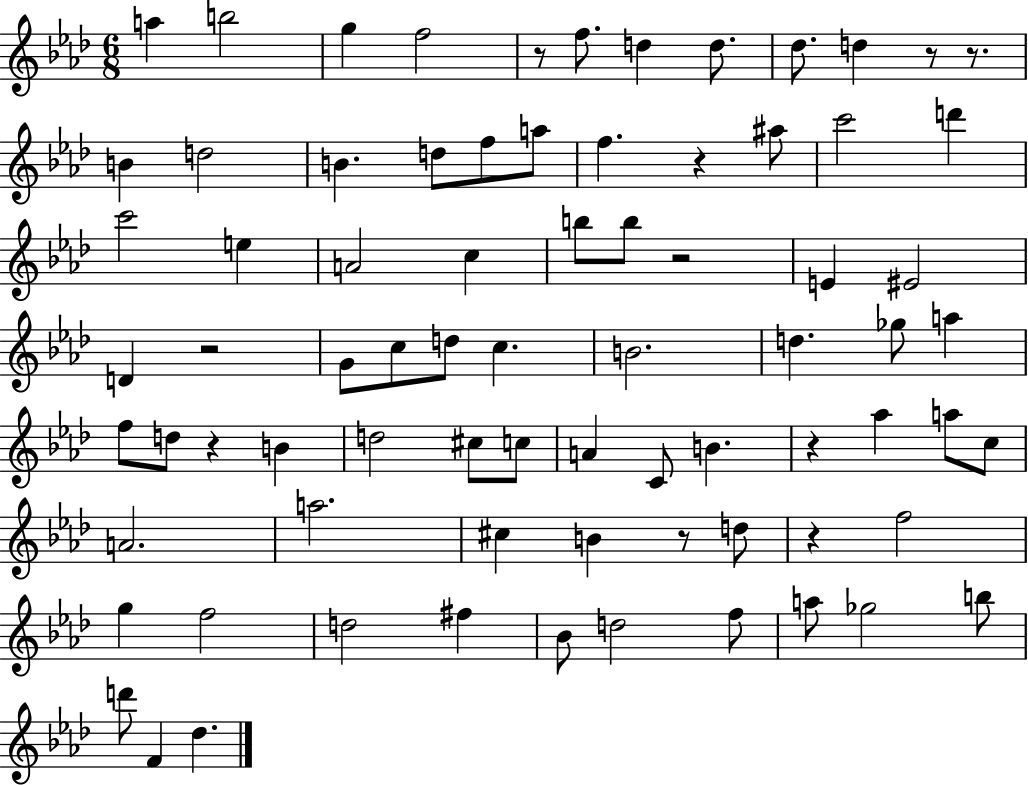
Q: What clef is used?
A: treble